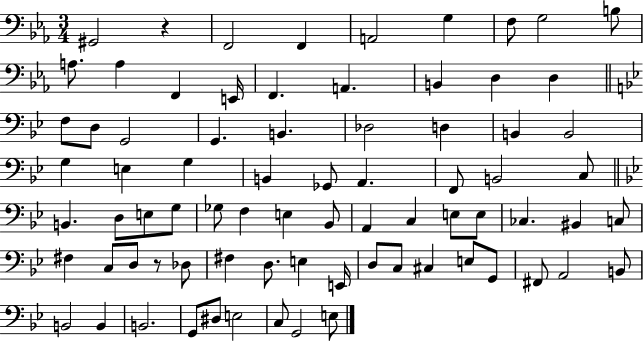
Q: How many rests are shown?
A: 2